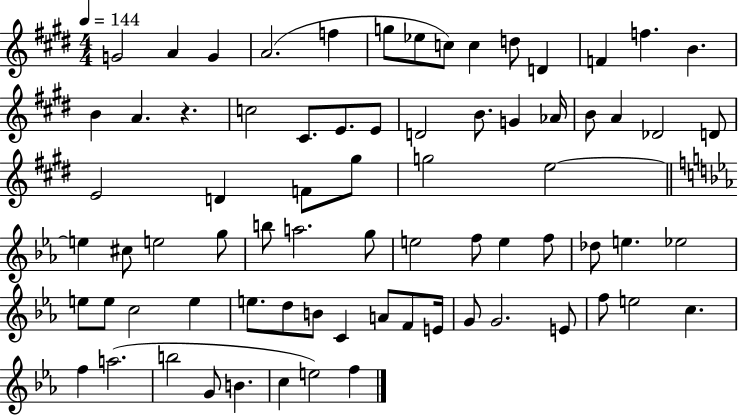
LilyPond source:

{
  \clef treble
  \numericTimeSignature
  \time 4/4
  \key e \major
  \tempo 4 = 144
  g'2 a'4 g'4 | a'2.( f''4 | g''8 ees''8 c''8) c''4 d''8 d'4 | f'4 f''4. b'4. | \break b'4 a'4. r4. | c''2 cis'8. e'8. e'8 | d'2 b'8. g'4 aes'16 | b'8 a'4 des'2 d'8 | \break e'2 d'4 f'8 gis''8 | g''2 e''2~ | \bar "||" \break \key ees \major e''4 cis''8 e''2 g''8 | b''8 a''2. g''8 | e''2 f''8 e''4 f''8 | des''8 e''4. ees''2 | \break e''8 e''8 c''2 e''4 | e''8. d''8 b'8 c'4 a'8 f'8 e'16 | g'8 g'2. e'8 | f''8 e''2 c''4. | \break f''4 a''2.( | b''2 g'8 b'4. | c''4 e''2) f''4 | \bar "|."
}